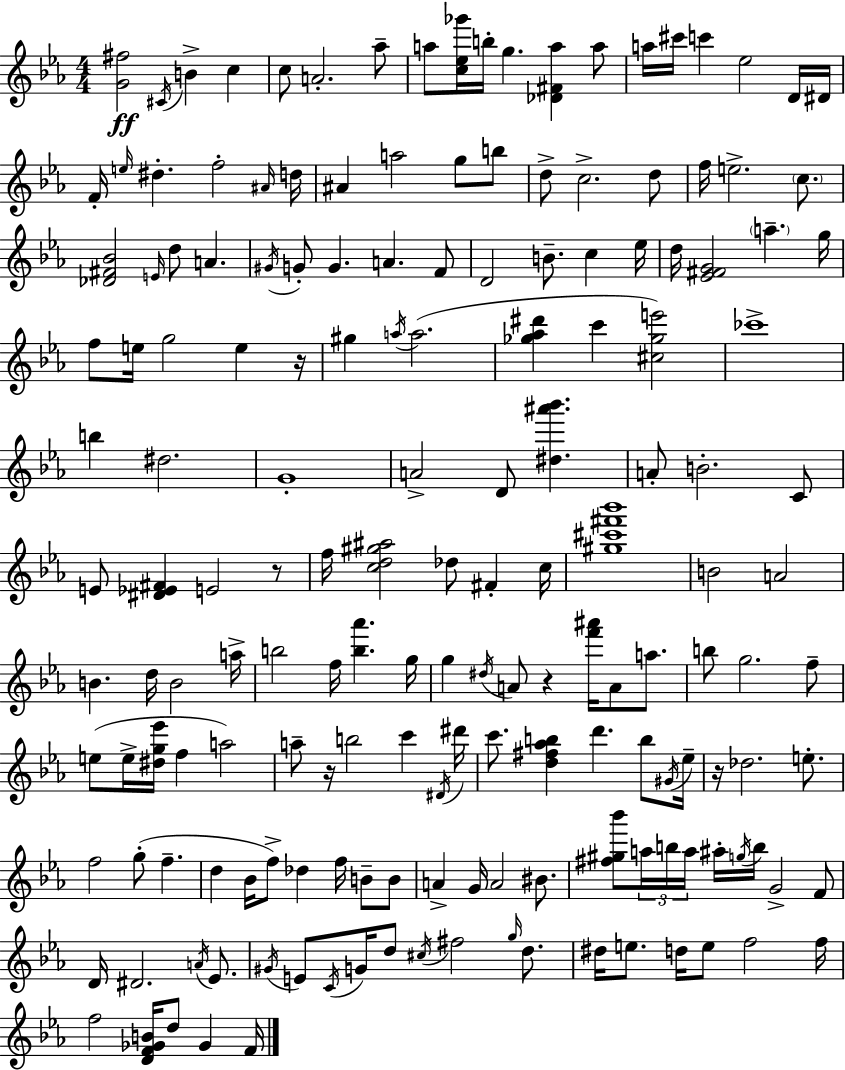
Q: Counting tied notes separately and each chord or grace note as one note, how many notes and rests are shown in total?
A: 170